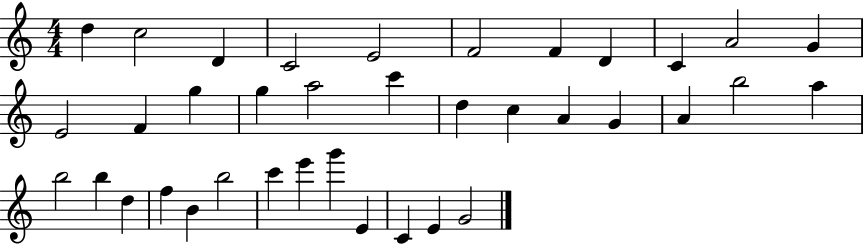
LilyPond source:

{
  \clef treble
  \numericTimeSignature
  \time 4/4
  \key c \major
  d''4 c''2 d'4 | c'2 e'2 | f'2 f'4 d'4 | c'4 a'2 g'4 | \break e'2 f'4 g''4 | g''4 a''2 c'''4 | d''4 c''4 a'4 g'4 | a'4 b''2 a''4 | \break b''2 b''4 d''4 | f''4 b'4 b''2 | c'''4 e'''4 g'''4 e'4 | c'4 e'4 g'2 | \break \bar "|."
}